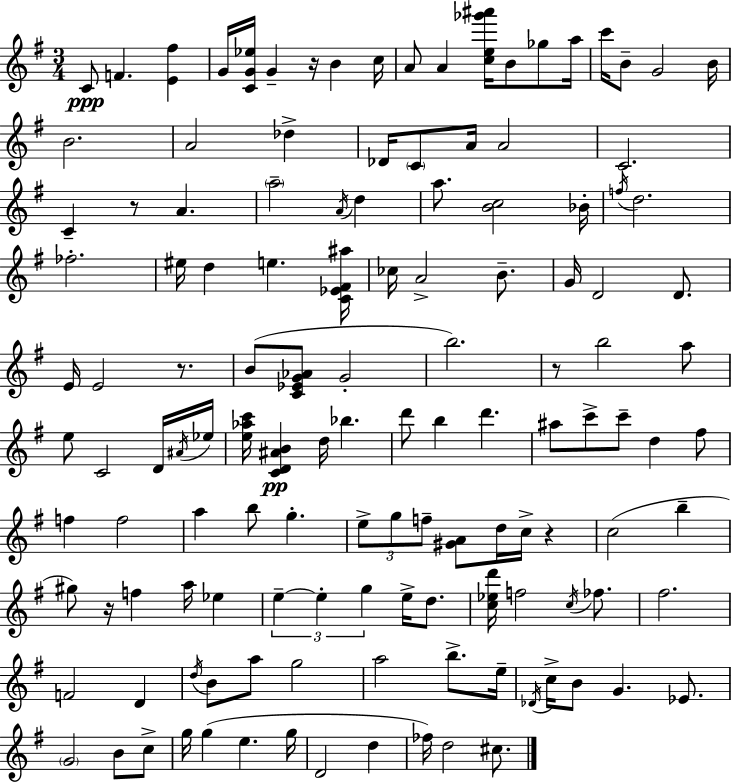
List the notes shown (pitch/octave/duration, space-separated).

C4/e F4/q. [E4,F#5]/q G4/s [C4,G4,Eb5]/s G4/q R/s B4/q C5/s A4/e A4/q [C5,E5,Gb6,A#6]/s B4/e Gb5/e A5/s C6/s B4/e G4/h B4/s B4/h. A4/h Db5/q Db4/s C4/e A4/s A4/h C4/h. C4/q R/e A4/q. A5/h {A4/s} D5/q A5/e. [B4,C5]/h Bb4/s {F5/s} D5/h. Fb5/h. E#5/s D5/q E5/q. [C4,Eb4,F#4,A#5]/s Cb5/s A4/h B4/e. G4/s D4/h D4/e. E4/s E4/h R/e. B4/e [C4,Eb4,G4,Ab4]/e G4/h B5/h. R/e B5/h A5/e E5/e C4/h D4/s {A#4/s} Eb5/s [E5,Ab5,C6]/s [C4,D4,A#4,B4]/q D5/s Bb5/q. D6/e B5/q D6/q. A#5/e C6/e C6/e D5/q F#5/e F5/q F5/h A5/q B5/e G5/q. 3(E5/e G5/e F5/e) [G#4,A4]/e D5/s C5/s R/q C5/h B5/q G#5/e R/s F5/q A5/s Eb5/q 3(E5/q E5/q G5/q) E5/s D5/e. [C5,Eb5,D6]/s F5/h {C5/s} Fb5/e. F#5/h. F4/h D4/q {D5/s} B4/e A5/e G5/h A5/h B5/e. E5/s {Db4/s} C5/s B4/e G4/q. Eb4/e. G4/h B4/e C5/e G5/s G5/q E5/q. G5/s D4/h D5/q Fb5/s D5/h C#5/e.